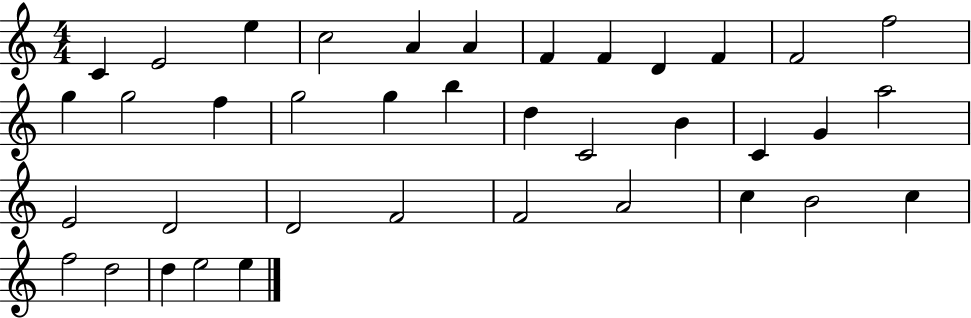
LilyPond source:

{
  \clef treble
  \numericTimeSignature
  \time 4/4
  \key c \major
  c'4 e'2 e''4 | c''2 a'4 a'4 | f'4 f'4 d'4 f'4 | f'2 f''2 | \break g''4 g''2 f''4 | g''2 g''4 b''4 | d''4 c'2 b'4 | c'4 g'4 a''2 | \break e'2 d'2 | d'2 f'2 | f'2 a'2 | c''4 b'2 c''4 | \break f''2 d''2 | d''4 e''2 e''4 | \bar "|."
}